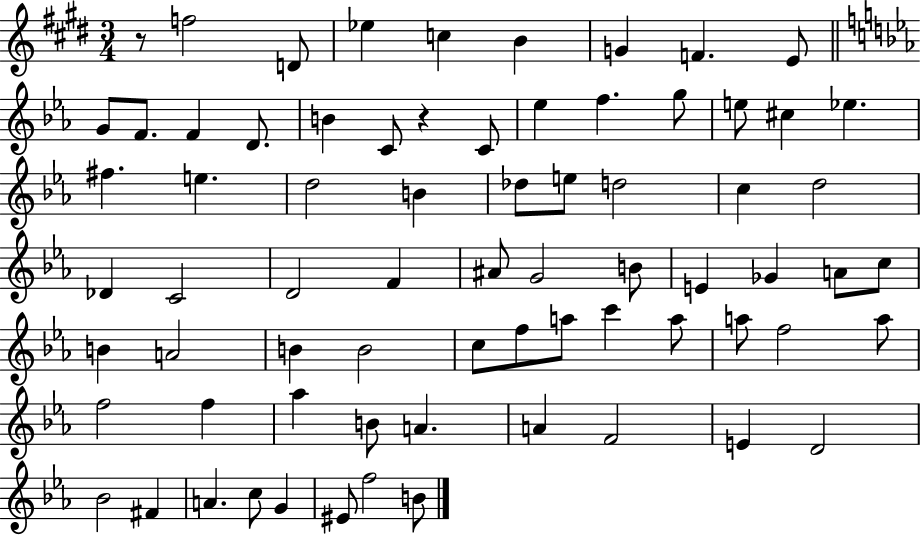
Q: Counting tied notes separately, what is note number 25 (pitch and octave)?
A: B4